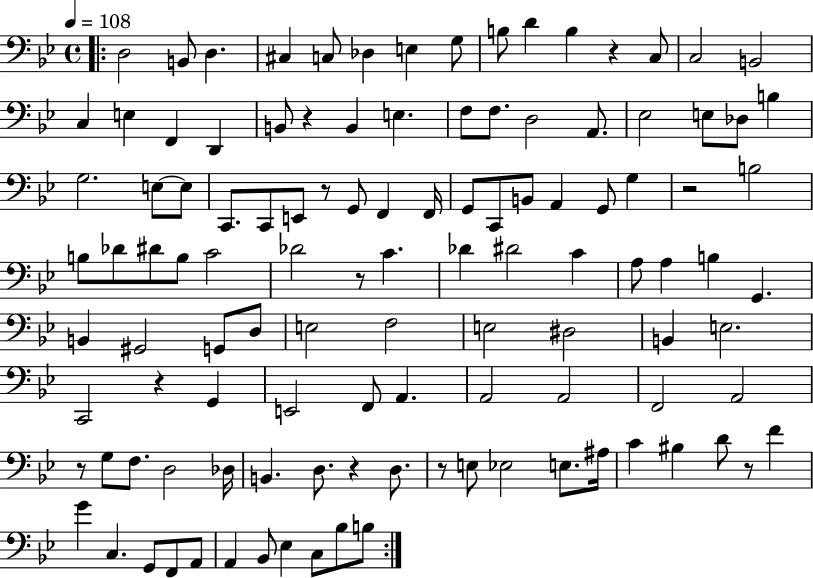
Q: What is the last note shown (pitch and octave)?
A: B3